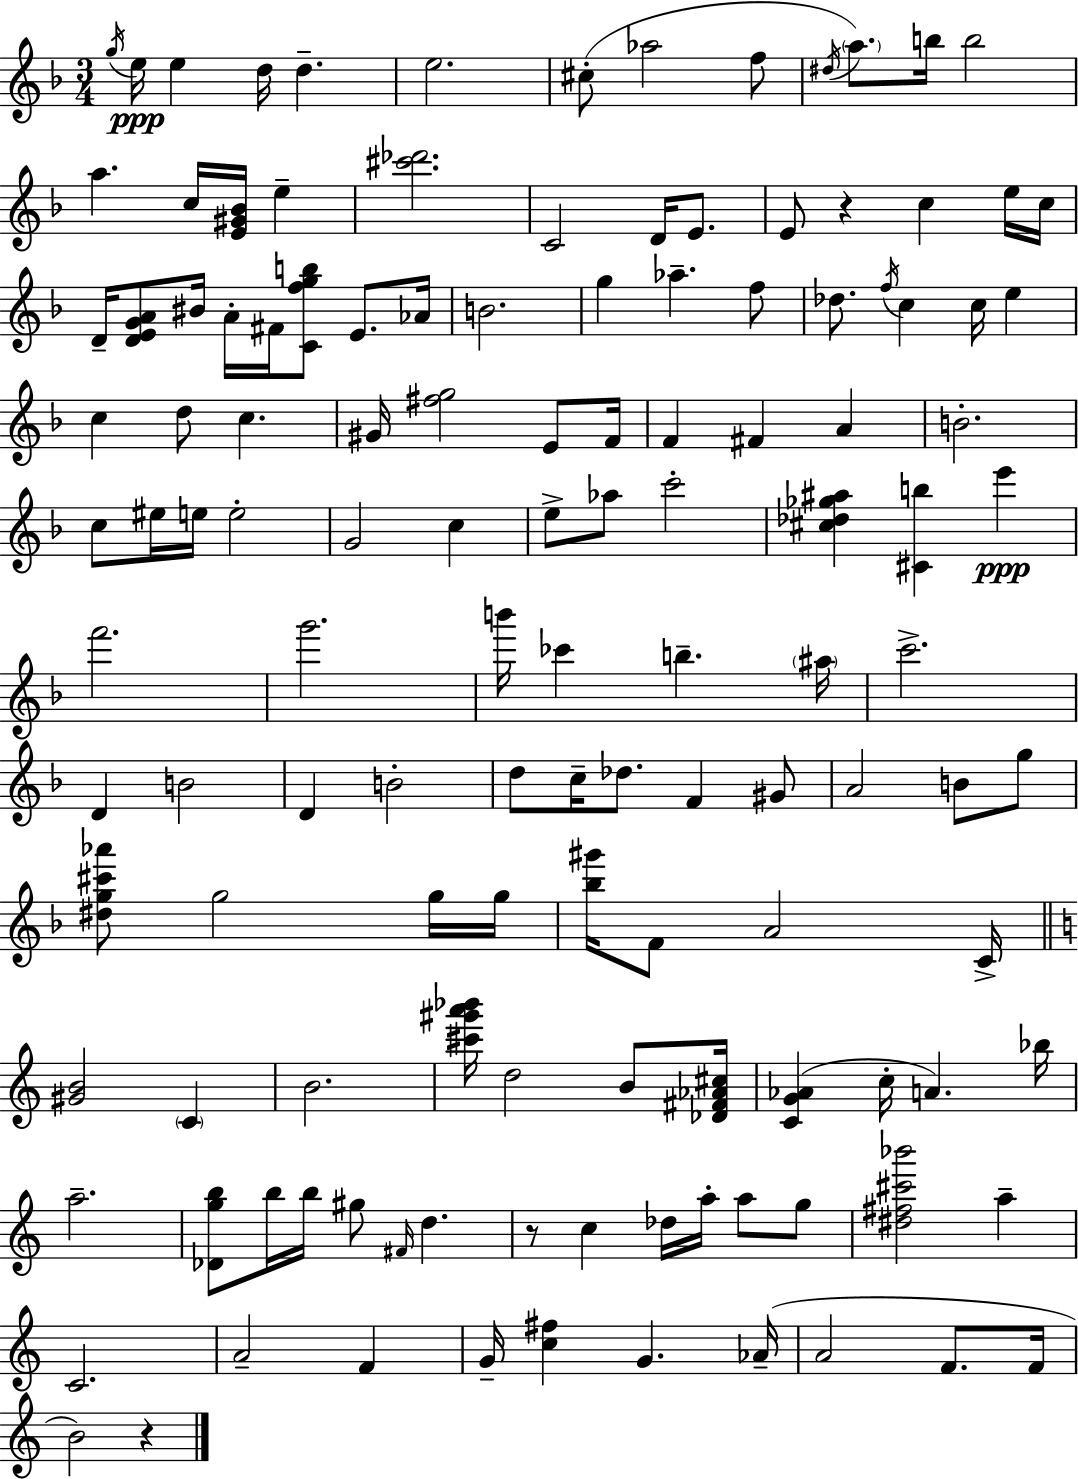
{G5/s} E5/s E5/q D5/s D5/q. E5/h. C#5/e Ab5/h F5/e {D#5/s} A5/e. B5/s B5/h A5/q. C5/s [E4,G#4,Bb4]/s E5/q [C#6,Db6]/h. C4/h D4/s E4/e. E4/e R/q C5/q E5/s C5/s D4/s [D4,E4,G4,A4]/e B#4/s A4/s F#4/s [C4,F5,G5,B5]/e E4/e. Ab4/s B4/h. G5/q Ab5/q. F5/e Db5/e. {F5/s} C5/q C5/s E5/q C5/q D5/e C5/q. G#4/s [F#5,G5]/h E4/e F4/s F4/q F#4/q A4/q B4/h. C5/e E#5/s E5/s E5/h G4/h C5/q E5/e Ab5/e C6/h [C#5,Db5,Gb5,A#5]/q [C#4,B5]/q E6/q F6/h. G6/h. B6/s Cb6/q B5/q. A#5/s C6/h. D4/q B4/h D4/q B4/h D5/e C5/s Db5/e. F4/q G#4/e A4/h B4/e G5/e [D#5,G5,C#6,Ab6]/e G5/h G5/s G5/s [Bb5,G#6]/s F4/e A4/h C4/s [G#4,B4]/h C4/q B4/h. [C#6,G#6,A6,Bb6]/s D5/h B4/e [Db4,F#4,Ab4,C#5]/s [C4,G4,Ab4]/q C5/s A4/q. Bb5/s A5/h. [Db4,G5,B5]/e B5/s B5/s G#5/e {F#4/s} D5/q. R/e C5/q Db5/s A5/s A5/e G5/e [D#5,F#5,C#6,Bb6]/h A5/q C4/h. A4/h F4/q G4/s [C5,F#5]/q G4/q. Ab4/s A4/h F4/e. F4/s B4/h R/q